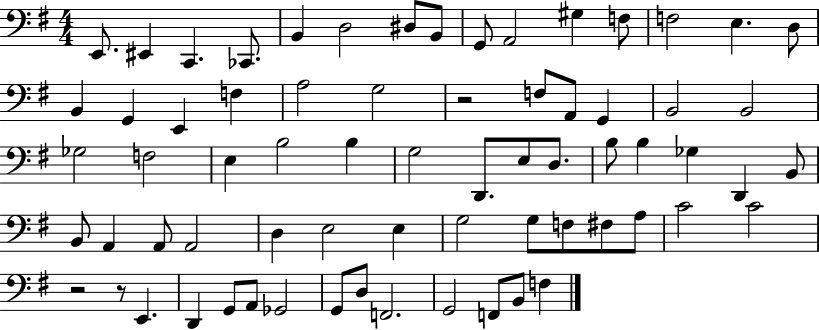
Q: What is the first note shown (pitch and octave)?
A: E2